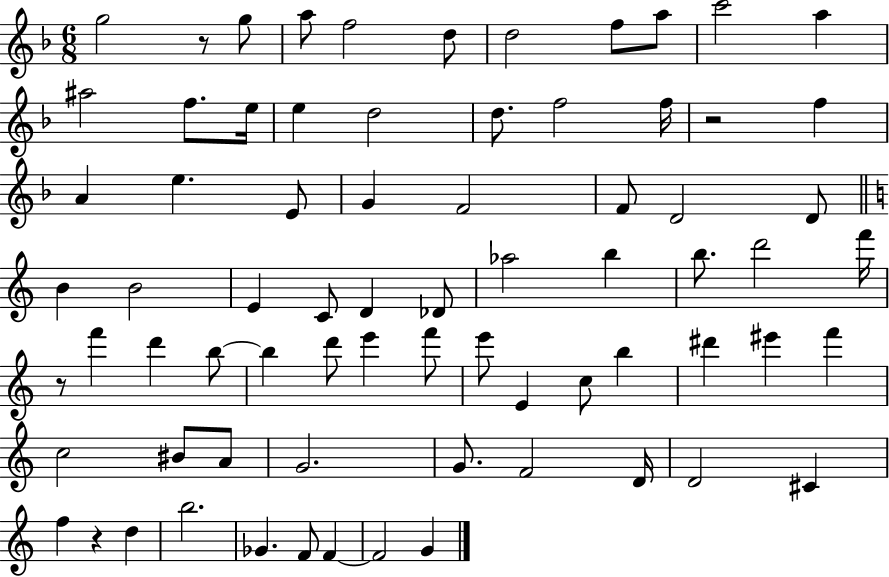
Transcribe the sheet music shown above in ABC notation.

X:1
T:
M:6/8
L:1/8
K:F
g4 z g | a f4 d | d4 f a | c'4 a2 |
^a4 f3/2 e/2 | e2 d4 | d3/2 f4 f/2 | z4 f2 |
A2 e3 E | G2 F4 | F D4 D ||
K:C
B2 B4 | E2 C D2 _D | _a4 b2 | b3/2 d'4 f'/2 |
z f'2 d'2 b- | b2 d' e'2 f' | e' E2 c b2 | ^d'2 ^e'2 f'2 |
c4 ^B A | G6 | G3/2 F4 D/2 | D4 ^C2 |
f2 z2 d2 | b6 | _G3 F F2- | F4 G2 |]